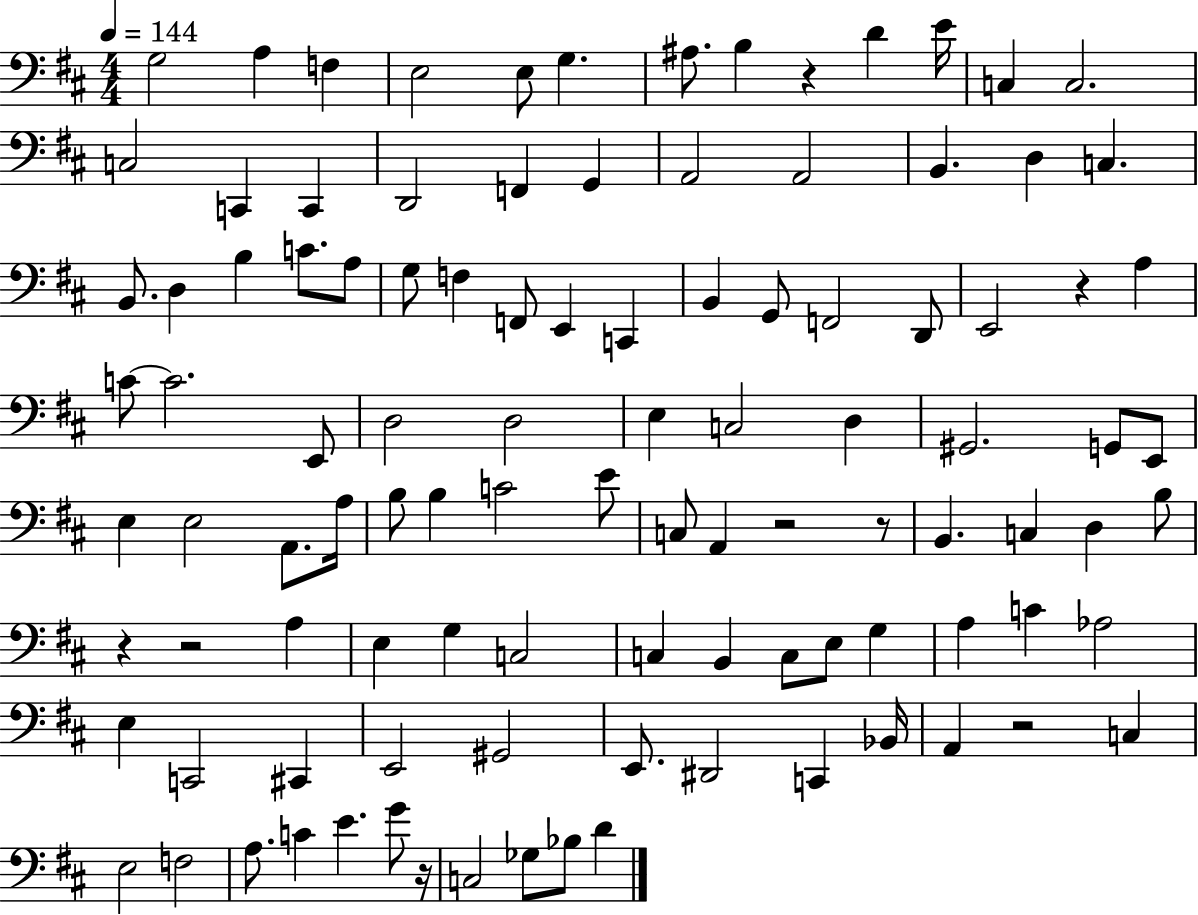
{
  \clef bass
  \numericTimeSignature
  \time 4/4
  \key d \major
  \tempo 4 = 144
  g2 a4 f4 | e2 e8 g4. | ais8. b4 r4 d'4 e'16 | c4 c2. | \break c2 c,4 c,4 | d,2 f,4 g,4 | a,2 a,2 | b,4. d4 c4. | \break b,8. d4 b4 c'8. a8 | g8 f4 f,8 e,4 c,4 | b,4 g,8 f,2 d,8 | e,2 r4 a4 | \break c'8~ c'2. e,8 | d2 d2 | e4 c2 d4 | gis,2. g,8 e,8 | \break e4 e2 a,8. a16 | b8 b4 c'2 e'8 | c8 a,4 r2 r8 | b,4. c4 d4 b8 | \break r4 r2 a4 | e4 g4 c2 | c4 b,4 c8 e8 g4 | a4 c'4 aes2 | \break e4 c,2 cis,4 | e,2 gis,2 | e,8. dis,2 c,4 bes,16 | a,4 r2 c4 | \break e2 f2 | a8. c'4 e'4. g'8 r16 | c2 ges8 bes8 d'4 | \bar "|."
}